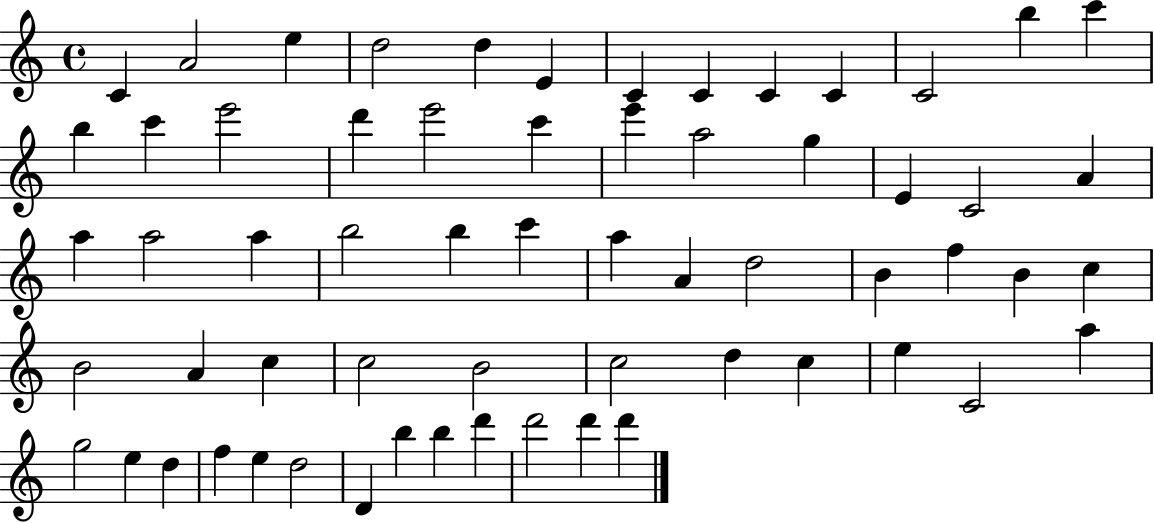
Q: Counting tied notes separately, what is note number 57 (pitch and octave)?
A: B5